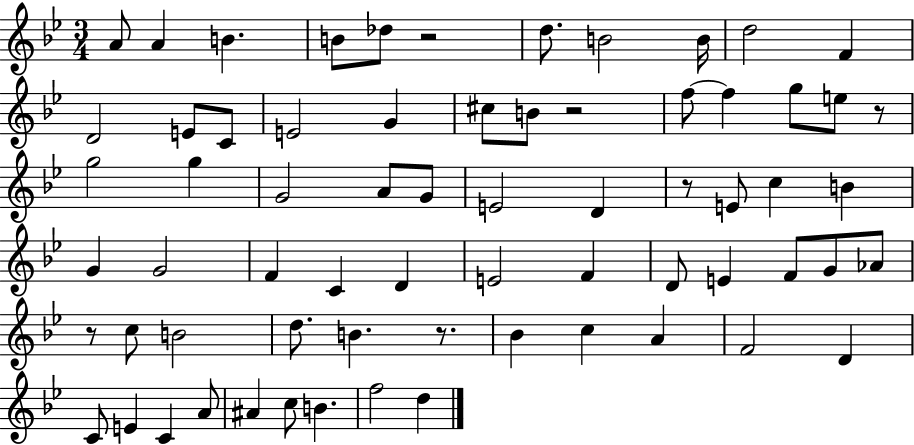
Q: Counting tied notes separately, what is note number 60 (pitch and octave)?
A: F5